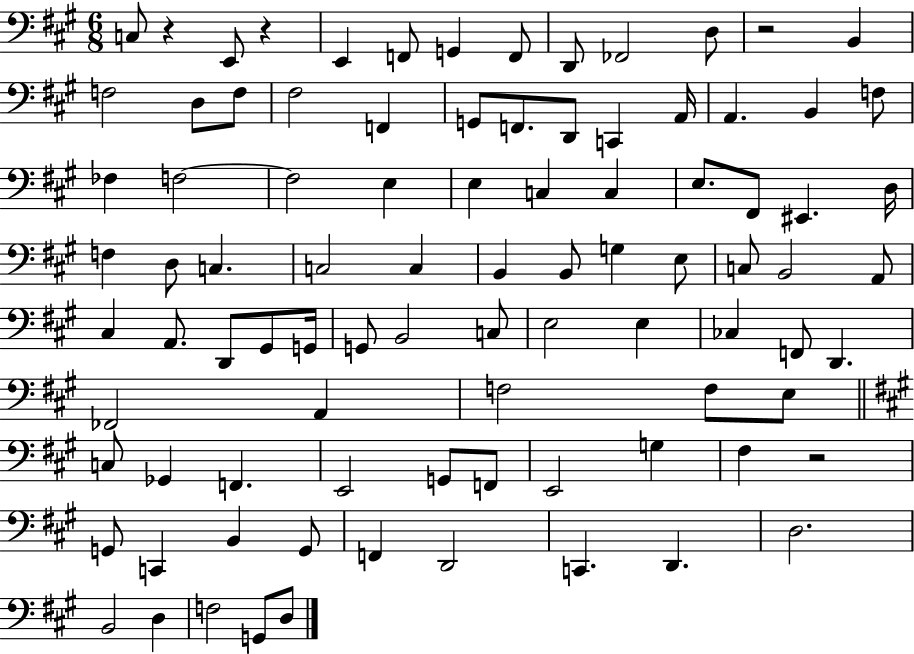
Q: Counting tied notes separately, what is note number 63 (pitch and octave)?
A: F3